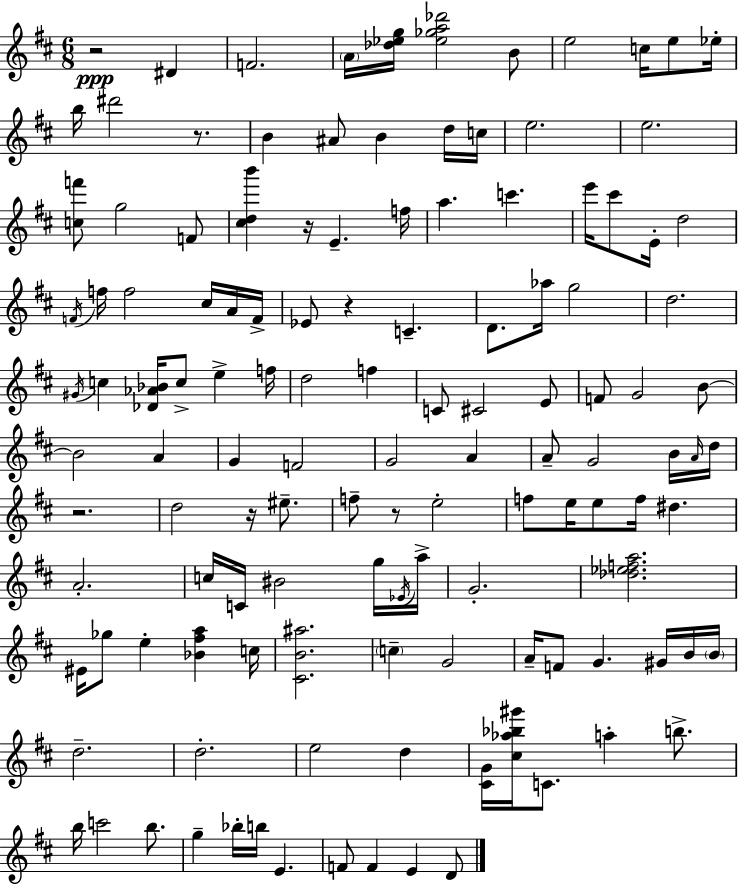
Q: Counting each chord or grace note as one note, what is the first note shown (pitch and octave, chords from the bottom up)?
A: D#4